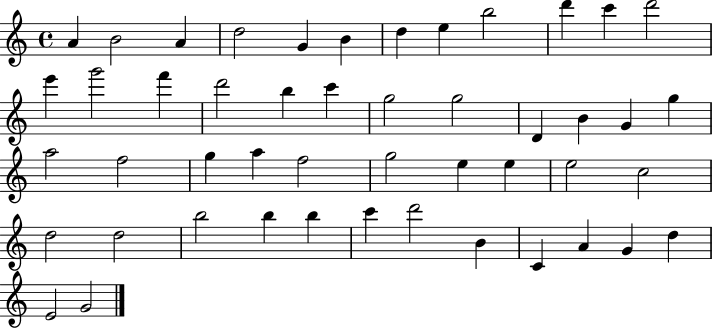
A4/q B4/h A4/q D5/h G4/q B4/q D5/q E5/q B5/h D6/q C6/q D6/h E6/q G6/h F6/q D6/h B5/q C6/q G5/h G5/h D4/q B4/q G4/q G5/q A5/h F5/h G5/q A5/q F5/h G5/h E5/q E5/q E5/h C5/h D5/h D5/h B5/h B5/q B5/q C6/q D6/h B4/q C4/q A4/q G4/q D5/q E4/h G4/h